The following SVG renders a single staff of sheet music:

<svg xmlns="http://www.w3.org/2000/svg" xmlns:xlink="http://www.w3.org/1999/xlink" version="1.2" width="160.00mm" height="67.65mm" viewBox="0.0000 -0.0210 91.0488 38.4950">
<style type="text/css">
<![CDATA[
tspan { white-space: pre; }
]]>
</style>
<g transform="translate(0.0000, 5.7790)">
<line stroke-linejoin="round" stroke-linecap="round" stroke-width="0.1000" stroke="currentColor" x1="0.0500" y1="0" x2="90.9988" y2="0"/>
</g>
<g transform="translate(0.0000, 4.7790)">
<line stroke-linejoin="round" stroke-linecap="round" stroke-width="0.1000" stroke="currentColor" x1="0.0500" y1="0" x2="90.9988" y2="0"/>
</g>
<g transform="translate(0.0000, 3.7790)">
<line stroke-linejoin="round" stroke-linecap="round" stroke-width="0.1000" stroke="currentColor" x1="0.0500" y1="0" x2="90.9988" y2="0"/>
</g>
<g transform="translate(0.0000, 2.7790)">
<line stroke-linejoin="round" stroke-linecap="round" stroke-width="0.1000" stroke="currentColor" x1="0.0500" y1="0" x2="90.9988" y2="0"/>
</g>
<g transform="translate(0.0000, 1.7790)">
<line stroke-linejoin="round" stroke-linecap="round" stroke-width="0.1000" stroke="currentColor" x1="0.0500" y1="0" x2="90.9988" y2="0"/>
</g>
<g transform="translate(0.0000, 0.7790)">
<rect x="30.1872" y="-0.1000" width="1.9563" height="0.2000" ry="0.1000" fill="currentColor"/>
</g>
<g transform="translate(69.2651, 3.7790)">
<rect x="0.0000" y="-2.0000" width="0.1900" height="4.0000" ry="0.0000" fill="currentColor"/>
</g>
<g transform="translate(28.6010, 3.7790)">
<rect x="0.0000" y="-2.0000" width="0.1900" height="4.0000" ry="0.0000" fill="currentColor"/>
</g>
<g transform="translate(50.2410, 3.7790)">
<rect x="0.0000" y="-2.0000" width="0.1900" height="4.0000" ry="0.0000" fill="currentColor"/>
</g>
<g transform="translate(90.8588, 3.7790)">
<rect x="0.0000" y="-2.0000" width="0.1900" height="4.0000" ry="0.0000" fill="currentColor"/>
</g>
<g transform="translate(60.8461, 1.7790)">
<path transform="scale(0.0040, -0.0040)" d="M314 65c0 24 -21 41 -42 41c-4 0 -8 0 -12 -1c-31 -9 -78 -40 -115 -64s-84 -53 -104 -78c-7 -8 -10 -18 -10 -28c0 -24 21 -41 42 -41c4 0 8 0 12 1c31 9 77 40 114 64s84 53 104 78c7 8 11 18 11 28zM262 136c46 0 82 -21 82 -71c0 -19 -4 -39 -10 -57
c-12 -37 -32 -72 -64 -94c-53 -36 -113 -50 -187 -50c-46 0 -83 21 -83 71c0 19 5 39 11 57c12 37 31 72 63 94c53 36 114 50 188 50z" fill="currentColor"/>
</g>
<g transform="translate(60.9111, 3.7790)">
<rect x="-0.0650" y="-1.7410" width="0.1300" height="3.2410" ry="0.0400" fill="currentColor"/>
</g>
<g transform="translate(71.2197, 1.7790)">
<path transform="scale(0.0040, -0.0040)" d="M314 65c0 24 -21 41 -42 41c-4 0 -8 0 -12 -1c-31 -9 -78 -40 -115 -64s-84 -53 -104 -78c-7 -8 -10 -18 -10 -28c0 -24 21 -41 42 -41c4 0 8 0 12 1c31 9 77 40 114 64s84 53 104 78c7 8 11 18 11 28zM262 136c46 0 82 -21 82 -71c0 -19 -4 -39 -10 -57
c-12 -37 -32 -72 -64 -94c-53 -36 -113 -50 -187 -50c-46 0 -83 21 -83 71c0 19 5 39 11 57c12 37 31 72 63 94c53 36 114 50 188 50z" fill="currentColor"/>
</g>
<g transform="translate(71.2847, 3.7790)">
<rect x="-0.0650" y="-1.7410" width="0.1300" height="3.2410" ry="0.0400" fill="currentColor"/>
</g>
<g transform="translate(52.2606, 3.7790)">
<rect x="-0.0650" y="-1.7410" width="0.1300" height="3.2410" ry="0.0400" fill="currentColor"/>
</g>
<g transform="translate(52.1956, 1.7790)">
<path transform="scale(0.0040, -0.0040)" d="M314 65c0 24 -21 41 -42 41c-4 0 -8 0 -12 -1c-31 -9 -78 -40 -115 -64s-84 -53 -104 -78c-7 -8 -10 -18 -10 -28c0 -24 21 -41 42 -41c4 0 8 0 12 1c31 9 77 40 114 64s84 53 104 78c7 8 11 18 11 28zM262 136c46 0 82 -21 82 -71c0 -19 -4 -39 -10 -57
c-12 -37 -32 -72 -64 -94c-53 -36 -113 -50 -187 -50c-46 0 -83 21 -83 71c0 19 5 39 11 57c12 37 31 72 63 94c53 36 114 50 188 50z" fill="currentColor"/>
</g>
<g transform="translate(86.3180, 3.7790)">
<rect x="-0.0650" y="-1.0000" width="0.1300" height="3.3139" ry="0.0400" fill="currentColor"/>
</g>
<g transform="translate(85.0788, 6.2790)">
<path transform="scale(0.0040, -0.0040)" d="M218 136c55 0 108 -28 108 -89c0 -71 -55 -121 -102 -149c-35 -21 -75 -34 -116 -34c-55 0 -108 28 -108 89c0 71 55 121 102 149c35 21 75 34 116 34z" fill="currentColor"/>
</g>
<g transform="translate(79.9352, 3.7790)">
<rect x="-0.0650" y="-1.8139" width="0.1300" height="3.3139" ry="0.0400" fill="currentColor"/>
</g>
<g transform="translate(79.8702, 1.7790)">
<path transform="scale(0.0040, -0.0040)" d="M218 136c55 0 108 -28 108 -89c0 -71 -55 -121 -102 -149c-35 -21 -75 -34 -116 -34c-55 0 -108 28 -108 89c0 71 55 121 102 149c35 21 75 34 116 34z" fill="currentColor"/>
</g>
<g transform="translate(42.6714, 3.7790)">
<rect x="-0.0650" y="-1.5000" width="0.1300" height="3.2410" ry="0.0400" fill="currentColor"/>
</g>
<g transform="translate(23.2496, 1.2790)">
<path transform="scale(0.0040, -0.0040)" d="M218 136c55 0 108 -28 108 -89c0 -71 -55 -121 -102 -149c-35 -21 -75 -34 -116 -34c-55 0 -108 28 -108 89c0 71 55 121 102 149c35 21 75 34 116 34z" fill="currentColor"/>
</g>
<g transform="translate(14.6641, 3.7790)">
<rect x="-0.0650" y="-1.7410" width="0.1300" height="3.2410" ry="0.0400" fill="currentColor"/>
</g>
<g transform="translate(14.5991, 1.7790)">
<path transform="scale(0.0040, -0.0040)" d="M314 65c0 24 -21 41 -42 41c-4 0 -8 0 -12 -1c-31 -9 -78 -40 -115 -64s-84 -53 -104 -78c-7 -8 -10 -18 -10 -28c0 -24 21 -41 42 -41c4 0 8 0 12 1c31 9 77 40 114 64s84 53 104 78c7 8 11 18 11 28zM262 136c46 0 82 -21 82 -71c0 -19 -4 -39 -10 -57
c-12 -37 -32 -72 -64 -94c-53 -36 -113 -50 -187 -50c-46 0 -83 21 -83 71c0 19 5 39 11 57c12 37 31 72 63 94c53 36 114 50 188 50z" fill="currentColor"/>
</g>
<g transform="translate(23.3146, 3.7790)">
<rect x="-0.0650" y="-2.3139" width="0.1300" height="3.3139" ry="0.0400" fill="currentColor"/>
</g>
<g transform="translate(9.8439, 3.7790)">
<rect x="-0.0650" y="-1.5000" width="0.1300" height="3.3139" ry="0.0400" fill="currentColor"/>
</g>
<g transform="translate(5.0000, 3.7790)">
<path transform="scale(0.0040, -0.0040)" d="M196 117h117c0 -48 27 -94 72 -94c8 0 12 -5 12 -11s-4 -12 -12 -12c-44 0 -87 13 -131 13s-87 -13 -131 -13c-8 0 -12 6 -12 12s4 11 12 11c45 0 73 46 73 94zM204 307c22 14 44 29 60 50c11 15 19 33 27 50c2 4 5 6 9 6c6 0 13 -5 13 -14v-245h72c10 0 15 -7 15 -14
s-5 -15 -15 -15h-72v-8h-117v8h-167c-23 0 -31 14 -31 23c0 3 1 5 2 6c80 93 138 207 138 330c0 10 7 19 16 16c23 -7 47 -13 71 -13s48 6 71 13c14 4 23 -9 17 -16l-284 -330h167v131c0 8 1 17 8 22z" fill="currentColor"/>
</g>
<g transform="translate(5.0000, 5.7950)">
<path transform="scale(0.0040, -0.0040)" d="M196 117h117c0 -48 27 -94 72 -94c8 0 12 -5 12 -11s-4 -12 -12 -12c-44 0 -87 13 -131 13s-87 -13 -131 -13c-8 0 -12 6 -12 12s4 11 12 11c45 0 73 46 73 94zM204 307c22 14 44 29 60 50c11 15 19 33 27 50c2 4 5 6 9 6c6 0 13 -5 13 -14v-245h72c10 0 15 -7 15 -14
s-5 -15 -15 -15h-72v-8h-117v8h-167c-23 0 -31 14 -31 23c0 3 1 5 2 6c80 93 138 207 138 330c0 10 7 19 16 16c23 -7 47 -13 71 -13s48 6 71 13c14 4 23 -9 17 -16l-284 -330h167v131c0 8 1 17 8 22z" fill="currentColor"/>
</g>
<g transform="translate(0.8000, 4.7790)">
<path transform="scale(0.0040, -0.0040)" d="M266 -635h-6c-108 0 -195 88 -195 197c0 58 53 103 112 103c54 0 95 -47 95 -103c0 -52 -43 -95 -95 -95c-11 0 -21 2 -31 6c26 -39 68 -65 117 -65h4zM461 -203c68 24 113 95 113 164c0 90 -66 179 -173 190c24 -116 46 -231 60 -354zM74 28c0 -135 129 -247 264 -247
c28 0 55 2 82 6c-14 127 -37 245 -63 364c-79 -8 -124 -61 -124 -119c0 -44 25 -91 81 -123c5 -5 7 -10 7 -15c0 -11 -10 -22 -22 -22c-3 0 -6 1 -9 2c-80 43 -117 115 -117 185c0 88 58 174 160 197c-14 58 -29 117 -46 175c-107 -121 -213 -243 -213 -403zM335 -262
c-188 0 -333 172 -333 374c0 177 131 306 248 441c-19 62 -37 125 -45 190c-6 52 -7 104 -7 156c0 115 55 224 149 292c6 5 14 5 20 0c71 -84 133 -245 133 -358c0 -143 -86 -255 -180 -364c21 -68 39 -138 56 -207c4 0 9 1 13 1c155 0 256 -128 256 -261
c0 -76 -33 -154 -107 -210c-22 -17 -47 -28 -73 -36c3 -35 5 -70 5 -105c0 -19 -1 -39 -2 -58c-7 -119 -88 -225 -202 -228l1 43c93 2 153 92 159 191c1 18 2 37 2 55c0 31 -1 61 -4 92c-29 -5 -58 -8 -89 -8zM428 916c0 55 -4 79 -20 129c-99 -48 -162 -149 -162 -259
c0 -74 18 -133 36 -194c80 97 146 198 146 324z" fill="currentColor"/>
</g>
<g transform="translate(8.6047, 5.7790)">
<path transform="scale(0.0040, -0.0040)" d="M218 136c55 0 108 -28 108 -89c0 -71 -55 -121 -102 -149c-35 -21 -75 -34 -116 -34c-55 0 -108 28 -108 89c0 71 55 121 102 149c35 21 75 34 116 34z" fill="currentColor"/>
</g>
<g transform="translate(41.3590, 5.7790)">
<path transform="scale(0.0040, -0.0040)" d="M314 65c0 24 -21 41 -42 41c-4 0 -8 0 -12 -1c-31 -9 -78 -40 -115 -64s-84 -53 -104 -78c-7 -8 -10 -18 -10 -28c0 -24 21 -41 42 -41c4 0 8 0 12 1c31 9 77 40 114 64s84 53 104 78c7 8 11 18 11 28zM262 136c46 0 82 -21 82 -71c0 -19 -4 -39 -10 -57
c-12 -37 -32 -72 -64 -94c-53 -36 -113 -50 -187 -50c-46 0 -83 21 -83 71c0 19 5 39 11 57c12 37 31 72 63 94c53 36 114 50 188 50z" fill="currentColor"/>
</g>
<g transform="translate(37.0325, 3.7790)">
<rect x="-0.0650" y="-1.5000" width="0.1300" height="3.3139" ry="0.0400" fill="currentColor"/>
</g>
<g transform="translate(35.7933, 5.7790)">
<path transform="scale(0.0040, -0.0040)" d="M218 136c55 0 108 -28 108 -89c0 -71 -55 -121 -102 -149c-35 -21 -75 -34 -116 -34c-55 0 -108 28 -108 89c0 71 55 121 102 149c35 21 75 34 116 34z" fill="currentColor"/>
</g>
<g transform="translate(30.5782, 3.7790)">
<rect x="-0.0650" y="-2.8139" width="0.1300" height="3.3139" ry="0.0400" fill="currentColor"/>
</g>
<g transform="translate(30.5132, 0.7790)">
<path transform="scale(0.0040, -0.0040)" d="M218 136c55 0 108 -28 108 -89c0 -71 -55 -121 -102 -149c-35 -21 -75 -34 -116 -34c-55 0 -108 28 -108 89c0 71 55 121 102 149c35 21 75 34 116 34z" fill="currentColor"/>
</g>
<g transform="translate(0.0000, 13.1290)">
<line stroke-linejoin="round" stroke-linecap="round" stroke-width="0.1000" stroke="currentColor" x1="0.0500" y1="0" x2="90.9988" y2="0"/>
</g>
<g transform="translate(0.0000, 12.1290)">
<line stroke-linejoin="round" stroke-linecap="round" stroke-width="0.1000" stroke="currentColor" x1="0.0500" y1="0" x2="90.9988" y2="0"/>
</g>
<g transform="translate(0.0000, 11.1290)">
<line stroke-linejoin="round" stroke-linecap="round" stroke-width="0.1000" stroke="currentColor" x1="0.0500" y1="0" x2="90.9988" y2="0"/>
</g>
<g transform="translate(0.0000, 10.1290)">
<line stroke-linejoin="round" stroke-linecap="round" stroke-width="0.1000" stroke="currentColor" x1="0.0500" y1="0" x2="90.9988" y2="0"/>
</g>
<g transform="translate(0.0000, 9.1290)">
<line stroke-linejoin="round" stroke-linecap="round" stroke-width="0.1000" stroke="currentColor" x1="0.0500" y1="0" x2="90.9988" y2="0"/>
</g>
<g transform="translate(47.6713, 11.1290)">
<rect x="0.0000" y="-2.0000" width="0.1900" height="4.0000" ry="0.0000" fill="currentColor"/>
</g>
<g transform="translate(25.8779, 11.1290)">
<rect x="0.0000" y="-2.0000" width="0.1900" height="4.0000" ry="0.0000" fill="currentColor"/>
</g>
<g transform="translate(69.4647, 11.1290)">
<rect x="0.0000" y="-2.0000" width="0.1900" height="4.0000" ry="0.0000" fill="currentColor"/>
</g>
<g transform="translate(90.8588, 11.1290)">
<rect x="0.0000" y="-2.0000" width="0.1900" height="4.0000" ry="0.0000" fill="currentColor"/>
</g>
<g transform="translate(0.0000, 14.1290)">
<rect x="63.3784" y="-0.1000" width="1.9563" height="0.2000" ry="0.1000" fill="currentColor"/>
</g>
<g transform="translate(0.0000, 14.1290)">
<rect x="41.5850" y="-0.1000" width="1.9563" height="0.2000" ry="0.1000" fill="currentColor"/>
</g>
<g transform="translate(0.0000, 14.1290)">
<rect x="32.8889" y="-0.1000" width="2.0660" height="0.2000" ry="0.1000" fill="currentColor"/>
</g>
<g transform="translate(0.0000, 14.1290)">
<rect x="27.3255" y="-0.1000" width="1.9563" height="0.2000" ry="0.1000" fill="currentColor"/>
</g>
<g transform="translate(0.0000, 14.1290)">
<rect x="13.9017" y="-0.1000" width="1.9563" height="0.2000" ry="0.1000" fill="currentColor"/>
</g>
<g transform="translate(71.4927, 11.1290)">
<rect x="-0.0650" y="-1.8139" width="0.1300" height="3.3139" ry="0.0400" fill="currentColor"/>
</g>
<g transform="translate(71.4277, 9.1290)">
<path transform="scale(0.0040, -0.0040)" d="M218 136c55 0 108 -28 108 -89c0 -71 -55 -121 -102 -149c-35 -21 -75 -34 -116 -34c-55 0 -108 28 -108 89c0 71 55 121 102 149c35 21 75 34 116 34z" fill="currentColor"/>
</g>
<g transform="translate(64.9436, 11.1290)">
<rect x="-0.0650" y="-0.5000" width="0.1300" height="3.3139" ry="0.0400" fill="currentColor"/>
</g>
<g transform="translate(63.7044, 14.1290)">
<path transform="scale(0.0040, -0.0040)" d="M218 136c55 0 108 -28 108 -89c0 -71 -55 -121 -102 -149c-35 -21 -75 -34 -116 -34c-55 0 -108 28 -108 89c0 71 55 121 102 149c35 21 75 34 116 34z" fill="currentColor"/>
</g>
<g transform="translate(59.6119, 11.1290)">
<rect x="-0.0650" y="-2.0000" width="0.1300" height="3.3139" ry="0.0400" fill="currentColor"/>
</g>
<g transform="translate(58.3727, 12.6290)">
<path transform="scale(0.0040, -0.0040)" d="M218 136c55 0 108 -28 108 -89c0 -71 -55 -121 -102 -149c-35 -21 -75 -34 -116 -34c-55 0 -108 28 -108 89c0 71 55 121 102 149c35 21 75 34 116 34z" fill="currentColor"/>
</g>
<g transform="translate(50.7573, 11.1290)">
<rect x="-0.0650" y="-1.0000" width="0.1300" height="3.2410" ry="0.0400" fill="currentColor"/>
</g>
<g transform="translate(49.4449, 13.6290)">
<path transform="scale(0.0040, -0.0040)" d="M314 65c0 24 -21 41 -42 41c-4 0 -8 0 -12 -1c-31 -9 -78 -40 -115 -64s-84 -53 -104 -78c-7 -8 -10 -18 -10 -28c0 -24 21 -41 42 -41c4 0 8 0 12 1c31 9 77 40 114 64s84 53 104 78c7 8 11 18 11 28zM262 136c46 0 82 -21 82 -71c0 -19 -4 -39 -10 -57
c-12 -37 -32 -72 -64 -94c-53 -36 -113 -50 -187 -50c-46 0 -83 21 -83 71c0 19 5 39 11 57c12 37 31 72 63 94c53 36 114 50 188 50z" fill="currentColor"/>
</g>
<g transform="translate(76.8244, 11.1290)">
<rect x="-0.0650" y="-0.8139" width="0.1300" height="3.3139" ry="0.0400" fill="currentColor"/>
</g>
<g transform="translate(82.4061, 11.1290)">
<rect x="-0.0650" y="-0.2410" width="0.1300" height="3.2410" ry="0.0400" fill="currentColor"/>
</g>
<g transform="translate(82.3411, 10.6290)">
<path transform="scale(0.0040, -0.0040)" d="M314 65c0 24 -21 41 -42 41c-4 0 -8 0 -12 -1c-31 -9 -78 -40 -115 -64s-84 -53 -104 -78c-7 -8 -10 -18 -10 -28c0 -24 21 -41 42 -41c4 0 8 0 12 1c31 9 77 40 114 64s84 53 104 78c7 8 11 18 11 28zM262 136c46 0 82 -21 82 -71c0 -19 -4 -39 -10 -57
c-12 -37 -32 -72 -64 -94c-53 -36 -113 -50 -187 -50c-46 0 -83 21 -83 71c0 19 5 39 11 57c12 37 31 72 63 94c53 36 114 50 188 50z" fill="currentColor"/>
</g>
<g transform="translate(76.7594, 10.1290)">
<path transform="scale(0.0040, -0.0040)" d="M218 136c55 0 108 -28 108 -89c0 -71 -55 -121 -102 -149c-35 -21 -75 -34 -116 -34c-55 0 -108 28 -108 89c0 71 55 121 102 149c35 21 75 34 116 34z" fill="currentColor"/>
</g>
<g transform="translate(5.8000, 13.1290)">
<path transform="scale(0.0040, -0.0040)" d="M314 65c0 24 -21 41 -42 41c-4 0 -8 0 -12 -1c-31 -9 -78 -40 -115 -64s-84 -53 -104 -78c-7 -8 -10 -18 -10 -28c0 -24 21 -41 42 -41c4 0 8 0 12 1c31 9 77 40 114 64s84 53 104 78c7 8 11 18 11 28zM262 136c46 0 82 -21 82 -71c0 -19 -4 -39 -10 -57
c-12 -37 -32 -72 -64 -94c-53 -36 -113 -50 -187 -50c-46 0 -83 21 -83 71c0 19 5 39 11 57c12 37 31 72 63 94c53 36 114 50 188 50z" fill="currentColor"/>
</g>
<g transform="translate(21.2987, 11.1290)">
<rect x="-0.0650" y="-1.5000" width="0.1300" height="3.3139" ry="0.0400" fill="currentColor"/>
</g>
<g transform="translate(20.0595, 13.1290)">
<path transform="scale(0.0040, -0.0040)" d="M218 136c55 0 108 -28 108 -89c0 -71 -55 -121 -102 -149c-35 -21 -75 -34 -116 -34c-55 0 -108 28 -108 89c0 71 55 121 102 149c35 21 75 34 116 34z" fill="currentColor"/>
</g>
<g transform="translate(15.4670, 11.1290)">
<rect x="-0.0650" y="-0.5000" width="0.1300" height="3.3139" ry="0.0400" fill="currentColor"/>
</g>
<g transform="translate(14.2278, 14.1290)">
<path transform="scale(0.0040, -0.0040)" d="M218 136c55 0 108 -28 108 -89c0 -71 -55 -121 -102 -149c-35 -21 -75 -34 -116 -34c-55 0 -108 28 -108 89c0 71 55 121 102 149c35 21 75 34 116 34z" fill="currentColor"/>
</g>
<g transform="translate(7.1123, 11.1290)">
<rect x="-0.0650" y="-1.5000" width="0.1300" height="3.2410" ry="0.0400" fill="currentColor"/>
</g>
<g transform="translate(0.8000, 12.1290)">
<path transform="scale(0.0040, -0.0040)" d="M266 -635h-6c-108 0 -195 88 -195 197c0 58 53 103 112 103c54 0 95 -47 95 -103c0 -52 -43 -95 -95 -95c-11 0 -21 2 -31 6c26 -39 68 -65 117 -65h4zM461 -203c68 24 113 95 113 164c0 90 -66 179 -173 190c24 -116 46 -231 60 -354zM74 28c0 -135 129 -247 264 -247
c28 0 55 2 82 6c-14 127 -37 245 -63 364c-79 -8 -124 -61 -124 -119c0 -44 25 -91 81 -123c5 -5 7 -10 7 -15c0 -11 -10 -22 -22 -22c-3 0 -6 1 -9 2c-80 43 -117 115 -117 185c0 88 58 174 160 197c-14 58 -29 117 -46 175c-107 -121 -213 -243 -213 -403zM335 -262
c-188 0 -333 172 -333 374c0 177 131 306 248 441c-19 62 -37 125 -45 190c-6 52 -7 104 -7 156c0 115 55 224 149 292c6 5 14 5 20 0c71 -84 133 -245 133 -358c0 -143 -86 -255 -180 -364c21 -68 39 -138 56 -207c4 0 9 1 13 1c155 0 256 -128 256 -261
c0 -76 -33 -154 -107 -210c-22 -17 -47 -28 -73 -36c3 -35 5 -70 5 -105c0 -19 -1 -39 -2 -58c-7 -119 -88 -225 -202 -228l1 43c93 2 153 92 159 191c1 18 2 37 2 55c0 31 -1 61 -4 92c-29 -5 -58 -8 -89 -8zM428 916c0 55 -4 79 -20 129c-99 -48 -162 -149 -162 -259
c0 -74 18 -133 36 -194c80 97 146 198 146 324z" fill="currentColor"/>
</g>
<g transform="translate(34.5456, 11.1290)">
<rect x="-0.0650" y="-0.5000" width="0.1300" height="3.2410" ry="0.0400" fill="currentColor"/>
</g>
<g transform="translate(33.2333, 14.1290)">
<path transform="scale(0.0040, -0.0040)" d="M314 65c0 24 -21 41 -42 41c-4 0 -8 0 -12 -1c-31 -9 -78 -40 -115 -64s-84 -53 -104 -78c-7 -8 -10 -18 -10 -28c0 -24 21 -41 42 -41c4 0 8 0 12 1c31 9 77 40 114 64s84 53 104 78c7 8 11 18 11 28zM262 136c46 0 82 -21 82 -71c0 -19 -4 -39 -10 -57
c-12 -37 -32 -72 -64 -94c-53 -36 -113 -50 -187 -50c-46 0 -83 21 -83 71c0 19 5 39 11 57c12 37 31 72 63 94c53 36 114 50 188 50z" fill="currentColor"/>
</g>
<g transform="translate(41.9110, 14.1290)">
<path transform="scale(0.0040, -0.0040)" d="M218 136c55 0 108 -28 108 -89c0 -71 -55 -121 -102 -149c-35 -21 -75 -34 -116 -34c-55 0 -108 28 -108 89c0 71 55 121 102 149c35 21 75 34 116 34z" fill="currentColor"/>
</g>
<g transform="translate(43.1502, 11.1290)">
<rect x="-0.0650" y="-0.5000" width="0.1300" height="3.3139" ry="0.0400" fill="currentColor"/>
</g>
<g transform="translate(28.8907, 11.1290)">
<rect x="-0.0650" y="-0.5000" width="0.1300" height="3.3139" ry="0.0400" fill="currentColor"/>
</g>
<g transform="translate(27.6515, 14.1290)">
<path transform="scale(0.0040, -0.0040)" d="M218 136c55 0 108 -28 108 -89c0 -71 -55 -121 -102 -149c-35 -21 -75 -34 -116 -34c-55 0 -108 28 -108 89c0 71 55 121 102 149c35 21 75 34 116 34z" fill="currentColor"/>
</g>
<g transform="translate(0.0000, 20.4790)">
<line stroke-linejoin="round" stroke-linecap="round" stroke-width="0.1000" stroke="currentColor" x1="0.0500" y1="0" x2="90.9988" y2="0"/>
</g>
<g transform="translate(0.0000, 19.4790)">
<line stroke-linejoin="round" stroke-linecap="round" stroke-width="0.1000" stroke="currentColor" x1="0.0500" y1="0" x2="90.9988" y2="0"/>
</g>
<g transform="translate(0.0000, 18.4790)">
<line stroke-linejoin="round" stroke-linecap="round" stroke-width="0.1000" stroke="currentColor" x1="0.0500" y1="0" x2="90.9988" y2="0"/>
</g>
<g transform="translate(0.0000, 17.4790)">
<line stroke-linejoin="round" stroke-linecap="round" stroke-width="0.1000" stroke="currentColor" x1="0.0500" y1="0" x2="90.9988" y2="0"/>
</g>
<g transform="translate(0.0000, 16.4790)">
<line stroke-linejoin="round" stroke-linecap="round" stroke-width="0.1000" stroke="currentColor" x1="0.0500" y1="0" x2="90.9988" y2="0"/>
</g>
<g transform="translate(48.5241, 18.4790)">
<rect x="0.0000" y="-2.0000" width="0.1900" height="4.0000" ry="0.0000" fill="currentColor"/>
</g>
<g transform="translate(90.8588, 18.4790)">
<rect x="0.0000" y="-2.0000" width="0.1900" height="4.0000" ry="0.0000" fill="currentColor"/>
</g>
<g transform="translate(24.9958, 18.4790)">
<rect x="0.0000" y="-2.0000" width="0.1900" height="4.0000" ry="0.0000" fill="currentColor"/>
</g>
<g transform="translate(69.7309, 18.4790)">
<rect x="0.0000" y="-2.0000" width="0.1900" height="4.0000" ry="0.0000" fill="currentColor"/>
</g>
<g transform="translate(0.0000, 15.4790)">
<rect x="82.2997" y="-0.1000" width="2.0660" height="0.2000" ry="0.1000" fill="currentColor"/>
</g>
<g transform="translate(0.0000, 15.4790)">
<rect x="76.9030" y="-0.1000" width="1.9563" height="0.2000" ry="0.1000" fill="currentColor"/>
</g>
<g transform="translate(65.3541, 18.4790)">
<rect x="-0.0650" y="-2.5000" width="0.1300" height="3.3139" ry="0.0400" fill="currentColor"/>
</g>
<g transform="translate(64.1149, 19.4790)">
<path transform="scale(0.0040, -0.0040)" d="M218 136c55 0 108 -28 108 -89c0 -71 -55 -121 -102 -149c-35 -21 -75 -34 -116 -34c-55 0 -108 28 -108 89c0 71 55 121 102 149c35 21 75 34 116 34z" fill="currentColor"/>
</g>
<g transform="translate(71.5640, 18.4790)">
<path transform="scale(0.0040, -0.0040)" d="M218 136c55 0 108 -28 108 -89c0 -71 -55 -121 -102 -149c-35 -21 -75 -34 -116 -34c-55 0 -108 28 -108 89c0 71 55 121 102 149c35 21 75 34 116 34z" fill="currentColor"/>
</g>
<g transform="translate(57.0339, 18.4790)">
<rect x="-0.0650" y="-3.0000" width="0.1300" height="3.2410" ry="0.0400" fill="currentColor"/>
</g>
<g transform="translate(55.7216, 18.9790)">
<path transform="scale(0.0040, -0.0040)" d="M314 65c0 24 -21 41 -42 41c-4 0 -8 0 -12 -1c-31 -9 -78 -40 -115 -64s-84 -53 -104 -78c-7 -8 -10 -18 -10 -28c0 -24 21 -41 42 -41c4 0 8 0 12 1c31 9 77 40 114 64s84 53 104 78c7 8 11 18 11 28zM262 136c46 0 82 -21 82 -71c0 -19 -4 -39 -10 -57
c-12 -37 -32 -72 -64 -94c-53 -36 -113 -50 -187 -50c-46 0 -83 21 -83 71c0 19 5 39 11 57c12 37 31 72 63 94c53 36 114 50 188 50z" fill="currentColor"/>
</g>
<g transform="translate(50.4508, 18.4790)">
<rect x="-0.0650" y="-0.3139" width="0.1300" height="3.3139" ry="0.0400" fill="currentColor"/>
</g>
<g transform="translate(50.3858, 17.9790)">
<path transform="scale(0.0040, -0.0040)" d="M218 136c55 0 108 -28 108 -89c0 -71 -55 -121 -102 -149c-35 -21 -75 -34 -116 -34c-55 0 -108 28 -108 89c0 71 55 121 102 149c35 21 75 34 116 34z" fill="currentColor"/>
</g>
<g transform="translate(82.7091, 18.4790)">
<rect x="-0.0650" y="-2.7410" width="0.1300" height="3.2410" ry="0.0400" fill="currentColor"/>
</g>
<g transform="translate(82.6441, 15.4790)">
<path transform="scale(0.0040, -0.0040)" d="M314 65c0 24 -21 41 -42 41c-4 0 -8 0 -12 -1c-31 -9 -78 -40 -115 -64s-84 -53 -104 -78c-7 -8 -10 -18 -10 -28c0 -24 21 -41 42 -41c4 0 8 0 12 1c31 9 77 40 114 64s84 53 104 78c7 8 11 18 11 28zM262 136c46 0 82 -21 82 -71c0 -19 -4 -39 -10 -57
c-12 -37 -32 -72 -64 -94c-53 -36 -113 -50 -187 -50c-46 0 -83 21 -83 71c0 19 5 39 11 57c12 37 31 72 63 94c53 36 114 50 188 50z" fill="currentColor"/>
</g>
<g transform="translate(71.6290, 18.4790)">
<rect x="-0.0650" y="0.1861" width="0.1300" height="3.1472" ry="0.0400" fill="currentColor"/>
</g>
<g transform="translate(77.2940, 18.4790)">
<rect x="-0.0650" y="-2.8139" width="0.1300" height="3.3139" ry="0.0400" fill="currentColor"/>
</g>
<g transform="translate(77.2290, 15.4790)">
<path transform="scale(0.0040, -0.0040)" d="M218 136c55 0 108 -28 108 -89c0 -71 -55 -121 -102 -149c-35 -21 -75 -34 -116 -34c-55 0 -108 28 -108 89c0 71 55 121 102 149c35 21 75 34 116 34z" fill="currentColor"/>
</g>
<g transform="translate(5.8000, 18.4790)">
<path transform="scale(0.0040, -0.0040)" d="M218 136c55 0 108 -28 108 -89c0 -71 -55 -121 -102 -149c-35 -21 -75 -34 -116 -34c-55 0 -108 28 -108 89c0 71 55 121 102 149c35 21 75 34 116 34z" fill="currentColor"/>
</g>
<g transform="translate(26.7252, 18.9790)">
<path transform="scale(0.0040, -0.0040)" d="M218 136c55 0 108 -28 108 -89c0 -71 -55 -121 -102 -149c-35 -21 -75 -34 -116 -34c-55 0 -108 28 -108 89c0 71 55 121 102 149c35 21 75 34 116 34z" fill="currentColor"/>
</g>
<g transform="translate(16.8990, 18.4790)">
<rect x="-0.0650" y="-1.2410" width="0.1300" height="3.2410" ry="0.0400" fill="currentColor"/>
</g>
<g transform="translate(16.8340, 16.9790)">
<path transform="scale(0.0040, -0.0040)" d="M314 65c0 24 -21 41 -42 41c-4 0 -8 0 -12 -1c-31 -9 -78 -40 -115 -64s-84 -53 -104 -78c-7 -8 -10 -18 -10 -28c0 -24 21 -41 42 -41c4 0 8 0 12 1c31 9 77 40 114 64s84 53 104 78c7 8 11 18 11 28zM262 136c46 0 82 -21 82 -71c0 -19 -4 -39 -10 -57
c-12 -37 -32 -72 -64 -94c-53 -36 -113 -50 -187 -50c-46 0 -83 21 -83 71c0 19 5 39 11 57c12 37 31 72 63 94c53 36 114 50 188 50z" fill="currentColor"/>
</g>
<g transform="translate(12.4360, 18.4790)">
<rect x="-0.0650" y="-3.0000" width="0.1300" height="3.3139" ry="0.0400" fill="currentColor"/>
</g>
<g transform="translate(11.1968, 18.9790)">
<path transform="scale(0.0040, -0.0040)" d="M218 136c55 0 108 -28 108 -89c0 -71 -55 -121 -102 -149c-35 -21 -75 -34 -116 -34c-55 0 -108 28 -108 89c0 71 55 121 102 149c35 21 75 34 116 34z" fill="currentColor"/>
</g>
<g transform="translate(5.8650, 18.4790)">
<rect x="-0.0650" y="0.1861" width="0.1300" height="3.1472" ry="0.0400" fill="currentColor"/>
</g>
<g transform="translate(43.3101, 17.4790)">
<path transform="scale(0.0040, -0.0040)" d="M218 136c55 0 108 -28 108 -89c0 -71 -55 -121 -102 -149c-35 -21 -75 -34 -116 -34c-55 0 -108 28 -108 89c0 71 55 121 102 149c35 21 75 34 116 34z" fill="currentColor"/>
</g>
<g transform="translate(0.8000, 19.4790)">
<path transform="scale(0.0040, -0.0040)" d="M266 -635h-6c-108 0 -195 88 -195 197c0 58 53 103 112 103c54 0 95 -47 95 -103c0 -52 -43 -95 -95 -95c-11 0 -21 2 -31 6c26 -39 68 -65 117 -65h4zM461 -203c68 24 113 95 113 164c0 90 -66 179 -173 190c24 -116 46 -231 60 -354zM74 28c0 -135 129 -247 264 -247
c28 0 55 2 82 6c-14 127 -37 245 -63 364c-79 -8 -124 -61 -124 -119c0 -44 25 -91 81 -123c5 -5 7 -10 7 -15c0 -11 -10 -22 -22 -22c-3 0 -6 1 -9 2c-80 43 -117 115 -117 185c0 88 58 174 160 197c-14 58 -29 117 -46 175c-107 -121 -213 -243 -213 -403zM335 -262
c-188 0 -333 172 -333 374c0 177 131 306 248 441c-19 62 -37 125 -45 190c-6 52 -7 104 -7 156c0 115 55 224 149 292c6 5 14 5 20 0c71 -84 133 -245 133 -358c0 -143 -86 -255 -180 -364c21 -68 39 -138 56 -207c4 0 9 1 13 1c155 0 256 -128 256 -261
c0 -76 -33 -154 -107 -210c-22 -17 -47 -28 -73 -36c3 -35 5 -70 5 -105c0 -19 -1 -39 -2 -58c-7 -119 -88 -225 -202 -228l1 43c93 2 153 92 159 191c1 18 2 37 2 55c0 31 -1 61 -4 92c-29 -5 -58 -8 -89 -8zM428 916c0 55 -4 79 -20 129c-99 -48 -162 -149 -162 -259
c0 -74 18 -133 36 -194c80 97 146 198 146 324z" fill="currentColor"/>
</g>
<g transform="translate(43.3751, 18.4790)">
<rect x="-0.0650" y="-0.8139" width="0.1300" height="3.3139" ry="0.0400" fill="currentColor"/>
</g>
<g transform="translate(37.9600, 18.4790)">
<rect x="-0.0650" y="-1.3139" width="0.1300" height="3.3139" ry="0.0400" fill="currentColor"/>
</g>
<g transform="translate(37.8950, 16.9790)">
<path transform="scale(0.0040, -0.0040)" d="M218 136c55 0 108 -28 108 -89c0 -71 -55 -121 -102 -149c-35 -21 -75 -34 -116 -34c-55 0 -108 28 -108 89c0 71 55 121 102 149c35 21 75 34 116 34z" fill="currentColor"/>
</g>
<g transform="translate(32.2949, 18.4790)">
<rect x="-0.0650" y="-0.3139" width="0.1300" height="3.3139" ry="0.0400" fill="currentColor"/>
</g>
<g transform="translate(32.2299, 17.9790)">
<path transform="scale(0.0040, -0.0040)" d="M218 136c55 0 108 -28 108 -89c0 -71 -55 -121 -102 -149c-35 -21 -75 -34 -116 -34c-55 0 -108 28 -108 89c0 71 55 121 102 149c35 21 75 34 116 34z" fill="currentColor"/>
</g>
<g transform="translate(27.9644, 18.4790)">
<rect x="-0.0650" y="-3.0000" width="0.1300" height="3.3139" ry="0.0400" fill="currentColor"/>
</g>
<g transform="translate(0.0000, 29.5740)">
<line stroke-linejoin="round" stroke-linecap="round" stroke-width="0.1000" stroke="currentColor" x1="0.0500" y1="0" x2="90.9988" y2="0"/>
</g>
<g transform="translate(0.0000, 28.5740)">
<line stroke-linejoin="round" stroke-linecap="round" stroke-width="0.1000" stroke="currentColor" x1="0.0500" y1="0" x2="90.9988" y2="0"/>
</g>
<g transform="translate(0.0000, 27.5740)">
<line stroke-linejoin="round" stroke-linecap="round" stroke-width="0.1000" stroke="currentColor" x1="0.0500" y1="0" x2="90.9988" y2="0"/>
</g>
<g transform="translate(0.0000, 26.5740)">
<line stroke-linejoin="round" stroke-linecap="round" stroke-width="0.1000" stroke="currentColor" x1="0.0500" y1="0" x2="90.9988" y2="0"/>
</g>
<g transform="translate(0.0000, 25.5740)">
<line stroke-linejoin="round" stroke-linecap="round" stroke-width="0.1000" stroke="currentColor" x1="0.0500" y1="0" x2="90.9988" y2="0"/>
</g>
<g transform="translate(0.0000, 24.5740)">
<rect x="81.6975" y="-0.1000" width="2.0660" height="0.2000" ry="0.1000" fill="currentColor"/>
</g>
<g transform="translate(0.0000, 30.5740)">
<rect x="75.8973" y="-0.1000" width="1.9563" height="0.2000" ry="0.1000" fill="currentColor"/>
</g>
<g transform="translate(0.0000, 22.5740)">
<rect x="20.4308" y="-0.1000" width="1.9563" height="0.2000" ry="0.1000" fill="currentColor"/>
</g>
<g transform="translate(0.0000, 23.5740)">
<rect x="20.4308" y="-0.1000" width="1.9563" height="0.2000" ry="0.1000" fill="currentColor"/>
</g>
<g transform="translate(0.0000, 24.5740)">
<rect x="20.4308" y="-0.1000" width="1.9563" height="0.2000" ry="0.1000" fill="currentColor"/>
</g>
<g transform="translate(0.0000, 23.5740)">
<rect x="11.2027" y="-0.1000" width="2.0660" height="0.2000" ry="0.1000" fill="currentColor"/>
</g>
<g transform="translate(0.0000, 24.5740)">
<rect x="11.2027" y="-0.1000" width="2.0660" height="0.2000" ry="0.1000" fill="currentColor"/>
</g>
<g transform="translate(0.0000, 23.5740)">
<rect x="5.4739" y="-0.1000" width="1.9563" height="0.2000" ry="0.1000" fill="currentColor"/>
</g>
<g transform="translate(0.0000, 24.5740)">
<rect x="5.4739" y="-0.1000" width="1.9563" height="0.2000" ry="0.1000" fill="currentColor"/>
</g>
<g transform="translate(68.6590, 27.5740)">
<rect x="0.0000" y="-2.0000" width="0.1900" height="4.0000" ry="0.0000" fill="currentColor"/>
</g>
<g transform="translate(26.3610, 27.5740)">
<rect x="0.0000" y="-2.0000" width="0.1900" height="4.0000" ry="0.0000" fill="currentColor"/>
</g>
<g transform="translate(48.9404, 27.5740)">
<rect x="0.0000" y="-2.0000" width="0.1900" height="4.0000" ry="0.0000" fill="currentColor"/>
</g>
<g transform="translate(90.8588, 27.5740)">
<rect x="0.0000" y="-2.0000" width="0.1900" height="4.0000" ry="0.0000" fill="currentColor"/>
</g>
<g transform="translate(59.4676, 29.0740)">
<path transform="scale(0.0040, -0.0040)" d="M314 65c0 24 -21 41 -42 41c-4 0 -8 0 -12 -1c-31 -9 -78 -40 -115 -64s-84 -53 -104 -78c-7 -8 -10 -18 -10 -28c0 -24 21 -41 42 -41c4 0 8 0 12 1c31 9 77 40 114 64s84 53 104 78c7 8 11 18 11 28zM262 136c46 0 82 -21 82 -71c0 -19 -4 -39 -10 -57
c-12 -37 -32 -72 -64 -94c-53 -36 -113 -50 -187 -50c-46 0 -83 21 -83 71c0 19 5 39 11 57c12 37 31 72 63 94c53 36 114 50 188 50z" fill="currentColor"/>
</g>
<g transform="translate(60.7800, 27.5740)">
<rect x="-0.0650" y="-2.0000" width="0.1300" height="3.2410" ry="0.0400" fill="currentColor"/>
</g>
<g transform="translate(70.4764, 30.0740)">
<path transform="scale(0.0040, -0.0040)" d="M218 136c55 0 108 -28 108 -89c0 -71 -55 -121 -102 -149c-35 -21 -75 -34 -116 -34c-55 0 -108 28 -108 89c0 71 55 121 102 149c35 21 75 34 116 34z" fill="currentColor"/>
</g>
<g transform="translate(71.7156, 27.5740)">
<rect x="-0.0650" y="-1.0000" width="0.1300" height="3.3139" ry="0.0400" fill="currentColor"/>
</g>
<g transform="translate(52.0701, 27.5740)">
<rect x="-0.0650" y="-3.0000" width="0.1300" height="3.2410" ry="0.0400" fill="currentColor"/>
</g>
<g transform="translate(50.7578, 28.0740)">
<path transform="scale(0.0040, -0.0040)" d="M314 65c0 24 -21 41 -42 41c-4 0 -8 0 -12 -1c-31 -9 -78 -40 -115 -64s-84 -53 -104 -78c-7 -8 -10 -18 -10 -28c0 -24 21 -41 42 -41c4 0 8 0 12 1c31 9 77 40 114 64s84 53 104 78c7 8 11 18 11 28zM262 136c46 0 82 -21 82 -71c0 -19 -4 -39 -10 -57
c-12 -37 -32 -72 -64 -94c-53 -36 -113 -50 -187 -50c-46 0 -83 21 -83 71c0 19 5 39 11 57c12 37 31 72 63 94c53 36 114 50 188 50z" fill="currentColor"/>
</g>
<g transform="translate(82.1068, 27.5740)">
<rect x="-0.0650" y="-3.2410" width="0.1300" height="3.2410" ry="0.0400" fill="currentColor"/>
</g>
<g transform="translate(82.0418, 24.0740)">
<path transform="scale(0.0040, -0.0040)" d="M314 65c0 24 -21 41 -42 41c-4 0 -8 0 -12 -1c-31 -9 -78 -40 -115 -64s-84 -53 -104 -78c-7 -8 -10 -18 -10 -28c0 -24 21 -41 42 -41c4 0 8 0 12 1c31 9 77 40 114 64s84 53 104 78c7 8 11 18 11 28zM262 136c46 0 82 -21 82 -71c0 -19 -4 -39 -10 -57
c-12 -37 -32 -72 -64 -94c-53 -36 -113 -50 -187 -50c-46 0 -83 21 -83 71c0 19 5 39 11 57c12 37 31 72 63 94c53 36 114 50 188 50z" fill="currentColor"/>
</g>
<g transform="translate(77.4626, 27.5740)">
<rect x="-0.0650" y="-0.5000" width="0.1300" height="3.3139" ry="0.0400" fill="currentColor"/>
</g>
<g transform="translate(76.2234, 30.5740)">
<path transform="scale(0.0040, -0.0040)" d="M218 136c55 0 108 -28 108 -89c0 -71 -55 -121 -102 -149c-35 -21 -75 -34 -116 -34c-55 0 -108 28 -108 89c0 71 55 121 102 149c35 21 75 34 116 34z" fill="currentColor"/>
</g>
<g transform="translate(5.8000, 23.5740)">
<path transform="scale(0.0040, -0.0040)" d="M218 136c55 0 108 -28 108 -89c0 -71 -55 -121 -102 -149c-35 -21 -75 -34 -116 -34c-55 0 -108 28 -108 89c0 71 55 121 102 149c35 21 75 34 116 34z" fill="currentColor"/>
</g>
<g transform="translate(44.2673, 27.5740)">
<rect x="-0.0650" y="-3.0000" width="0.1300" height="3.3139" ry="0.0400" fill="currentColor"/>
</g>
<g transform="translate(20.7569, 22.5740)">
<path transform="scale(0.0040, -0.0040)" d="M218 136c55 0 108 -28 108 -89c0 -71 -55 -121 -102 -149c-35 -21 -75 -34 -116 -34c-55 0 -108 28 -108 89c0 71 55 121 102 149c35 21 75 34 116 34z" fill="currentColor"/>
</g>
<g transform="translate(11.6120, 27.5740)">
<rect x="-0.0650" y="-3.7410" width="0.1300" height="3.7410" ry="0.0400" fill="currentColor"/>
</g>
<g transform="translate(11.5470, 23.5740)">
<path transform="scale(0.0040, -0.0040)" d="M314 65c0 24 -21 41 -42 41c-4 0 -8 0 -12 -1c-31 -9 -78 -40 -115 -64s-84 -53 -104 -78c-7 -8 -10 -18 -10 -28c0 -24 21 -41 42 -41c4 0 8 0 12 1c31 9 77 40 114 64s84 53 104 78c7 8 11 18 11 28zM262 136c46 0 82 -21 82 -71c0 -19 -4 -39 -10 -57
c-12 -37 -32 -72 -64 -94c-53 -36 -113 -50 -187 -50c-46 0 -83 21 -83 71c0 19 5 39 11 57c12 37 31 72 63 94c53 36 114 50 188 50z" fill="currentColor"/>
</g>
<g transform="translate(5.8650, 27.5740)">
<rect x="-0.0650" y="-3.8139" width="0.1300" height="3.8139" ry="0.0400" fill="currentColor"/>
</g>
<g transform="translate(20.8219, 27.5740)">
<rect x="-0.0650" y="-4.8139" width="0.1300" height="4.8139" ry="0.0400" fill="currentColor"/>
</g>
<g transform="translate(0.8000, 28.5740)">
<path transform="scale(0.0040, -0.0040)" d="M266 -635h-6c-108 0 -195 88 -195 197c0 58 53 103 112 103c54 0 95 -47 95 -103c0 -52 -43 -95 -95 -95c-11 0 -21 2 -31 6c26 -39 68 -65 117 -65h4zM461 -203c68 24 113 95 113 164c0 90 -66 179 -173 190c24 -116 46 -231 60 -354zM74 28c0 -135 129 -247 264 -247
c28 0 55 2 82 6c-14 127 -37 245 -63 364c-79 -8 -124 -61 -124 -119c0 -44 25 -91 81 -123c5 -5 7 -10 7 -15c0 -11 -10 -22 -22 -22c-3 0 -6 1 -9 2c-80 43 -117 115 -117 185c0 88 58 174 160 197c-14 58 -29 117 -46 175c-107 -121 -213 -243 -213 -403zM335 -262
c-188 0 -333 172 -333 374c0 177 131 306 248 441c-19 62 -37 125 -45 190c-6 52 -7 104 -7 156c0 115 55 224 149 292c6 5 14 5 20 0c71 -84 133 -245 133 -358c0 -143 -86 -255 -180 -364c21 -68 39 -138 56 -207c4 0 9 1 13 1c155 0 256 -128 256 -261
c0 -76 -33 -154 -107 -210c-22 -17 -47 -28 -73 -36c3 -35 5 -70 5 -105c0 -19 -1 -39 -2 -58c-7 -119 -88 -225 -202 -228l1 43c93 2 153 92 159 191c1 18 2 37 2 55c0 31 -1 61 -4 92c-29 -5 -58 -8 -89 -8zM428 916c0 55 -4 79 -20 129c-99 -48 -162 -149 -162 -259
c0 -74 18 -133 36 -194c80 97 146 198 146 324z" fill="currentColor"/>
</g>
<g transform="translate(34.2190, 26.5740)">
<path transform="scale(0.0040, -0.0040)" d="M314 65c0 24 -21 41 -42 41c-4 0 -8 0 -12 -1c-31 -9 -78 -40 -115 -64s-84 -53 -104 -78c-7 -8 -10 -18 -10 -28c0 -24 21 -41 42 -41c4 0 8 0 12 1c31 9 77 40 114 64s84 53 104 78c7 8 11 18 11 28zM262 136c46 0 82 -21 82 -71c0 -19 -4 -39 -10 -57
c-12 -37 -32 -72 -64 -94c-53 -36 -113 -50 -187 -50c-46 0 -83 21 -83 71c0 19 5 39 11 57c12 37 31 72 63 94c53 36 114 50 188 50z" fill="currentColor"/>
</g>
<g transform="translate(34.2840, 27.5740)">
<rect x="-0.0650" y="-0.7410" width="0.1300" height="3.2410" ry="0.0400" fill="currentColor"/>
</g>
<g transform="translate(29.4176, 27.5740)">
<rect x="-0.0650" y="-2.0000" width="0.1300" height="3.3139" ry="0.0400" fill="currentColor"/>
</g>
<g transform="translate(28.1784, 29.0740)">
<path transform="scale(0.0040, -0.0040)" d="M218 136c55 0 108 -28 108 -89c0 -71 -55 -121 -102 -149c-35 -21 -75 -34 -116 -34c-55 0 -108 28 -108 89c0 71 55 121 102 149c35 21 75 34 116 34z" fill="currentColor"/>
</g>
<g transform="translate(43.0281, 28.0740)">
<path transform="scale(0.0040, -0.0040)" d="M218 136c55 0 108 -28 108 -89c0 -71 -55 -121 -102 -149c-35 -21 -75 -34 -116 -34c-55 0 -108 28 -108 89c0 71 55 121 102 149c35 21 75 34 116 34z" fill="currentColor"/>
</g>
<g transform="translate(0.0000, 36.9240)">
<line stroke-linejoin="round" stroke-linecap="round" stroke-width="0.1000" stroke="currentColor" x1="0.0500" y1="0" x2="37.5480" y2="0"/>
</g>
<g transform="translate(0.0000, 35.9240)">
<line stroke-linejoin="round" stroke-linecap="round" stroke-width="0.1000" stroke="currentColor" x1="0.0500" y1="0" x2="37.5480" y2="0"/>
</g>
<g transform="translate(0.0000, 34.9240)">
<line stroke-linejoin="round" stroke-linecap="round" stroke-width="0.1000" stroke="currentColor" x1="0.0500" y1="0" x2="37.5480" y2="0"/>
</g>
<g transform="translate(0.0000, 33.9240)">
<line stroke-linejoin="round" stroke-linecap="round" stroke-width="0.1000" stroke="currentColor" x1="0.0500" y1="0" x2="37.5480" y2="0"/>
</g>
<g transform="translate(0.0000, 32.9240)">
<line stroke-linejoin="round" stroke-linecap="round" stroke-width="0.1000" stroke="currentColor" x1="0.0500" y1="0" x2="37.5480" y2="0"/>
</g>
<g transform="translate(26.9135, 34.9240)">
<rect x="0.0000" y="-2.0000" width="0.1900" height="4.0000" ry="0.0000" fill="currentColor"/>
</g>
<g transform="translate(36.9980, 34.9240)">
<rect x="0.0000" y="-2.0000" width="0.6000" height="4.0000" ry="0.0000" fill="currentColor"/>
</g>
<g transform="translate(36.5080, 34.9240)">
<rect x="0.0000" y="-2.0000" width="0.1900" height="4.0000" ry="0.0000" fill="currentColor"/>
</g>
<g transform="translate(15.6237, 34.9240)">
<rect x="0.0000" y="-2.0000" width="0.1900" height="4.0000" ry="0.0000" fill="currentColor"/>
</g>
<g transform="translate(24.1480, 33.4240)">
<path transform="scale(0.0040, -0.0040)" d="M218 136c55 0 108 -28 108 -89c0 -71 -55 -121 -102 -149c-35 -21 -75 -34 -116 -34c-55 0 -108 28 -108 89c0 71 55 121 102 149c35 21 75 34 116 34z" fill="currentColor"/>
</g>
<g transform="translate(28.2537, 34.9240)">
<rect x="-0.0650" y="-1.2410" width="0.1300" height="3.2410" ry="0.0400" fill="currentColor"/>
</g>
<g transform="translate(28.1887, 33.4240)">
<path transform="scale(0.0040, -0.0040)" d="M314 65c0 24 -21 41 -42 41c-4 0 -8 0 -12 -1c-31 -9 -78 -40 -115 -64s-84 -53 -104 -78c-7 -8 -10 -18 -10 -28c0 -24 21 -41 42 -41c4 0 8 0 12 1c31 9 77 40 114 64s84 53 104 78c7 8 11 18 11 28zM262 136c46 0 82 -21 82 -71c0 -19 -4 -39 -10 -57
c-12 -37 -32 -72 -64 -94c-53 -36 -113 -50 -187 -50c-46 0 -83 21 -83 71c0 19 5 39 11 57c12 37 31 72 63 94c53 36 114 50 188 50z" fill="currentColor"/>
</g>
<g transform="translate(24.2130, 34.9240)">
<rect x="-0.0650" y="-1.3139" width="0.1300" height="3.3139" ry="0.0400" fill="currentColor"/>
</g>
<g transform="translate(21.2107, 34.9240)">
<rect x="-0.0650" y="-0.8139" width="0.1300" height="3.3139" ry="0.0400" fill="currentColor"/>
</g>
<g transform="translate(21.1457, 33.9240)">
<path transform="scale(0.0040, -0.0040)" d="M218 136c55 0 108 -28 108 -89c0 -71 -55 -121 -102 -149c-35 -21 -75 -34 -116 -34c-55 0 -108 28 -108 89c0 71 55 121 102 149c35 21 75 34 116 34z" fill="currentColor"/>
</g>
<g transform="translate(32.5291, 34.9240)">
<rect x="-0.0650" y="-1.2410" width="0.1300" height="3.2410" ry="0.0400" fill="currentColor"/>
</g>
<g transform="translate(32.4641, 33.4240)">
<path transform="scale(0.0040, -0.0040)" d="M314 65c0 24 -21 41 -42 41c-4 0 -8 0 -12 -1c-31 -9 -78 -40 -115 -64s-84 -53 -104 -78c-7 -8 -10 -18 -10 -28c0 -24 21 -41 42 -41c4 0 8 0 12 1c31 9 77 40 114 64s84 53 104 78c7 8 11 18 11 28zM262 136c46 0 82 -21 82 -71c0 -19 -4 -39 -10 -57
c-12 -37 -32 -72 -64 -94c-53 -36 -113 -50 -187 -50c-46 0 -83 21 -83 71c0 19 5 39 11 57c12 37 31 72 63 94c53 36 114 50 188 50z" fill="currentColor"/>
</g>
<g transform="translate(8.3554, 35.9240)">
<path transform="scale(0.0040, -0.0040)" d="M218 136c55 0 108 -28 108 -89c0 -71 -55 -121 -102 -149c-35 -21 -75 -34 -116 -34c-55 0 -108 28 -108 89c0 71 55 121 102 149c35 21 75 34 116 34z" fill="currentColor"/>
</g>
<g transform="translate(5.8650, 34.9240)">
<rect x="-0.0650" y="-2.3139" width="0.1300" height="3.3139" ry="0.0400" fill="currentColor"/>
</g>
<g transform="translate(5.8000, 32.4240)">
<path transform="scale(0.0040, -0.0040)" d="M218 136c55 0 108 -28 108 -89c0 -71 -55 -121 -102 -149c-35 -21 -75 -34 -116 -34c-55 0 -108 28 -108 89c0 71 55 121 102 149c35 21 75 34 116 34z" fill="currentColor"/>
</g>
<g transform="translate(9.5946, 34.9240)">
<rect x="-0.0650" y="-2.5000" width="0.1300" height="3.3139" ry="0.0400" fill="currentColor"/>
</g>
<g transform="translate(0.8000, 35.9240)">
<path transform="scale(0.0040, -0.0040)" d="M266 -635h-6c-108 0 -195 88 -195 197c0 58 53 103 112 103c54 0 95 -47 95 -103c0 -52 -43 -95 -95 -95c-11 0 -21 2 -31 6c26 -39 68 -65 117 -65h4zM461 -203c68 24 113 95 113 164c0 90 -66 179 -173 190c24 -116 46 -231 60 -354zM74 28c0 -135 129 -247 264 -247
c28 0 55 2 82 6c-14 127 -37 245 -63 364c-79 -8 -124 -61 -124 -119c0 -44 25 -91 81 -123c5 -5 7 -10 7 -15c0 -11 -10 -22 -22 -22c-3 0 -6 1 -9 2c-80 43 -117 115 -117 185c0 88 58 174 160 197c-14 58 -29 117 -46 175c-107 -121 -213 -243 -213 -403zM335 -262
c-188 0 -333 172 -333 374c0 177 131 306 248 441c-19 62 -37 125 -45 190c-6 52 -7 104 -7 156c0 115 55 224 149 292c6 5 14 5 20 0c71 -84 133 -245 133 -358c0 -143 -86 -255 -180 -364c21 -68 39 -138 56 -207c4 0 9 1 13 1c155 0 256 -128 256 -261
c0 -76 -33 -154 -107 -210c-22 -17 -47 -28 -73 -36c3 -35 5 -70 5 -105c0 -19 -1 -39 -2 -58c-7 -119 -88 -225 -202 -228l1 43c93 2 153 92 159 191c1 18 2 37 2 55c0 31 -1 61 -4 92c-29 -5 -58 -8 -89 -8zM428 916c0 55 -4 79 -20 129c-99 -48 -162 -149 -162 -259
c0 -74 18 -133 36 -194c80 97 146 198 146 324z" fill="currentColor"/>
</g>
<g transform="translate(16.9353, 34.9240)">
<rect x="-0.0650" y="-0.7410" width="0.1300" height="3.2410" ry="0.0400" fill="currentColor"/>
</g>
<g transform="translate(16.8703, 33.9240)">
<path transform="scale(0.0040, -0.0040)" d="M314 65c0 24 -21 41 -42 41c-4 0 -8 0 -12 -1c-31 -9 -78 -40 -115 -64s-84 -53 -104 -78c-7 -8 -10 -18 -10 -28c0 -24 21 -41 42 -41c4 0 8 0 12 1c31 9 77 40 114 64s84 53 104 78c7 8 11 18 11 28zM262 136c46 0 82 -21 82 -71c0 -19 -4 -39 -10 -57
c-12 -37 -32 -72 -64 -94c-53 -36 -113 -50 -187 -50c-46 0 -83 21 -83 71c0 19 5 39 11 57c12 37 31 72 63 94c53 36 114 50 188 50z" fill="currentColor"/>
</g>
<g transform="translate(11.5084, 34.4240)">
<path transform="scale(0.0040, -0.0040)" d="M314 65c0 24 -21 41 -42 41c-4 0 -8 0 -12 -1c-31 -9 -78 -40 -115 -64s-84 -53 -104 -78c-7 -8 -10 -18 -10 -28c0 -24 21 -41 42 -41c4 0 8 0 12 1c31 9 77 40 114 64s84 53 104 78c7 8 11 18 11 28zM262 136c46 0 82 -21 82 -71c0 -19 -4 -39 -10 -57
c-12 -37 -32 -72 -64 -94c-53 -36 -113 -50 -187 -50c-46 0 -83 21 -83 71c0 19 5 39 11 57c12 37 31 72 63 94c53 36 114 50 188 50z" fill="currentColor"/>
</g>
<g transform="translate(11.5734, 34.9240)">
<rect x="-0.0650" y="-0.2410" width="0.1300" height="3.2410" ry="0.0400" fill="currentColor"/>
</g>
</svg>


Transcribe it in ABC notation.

X:1
T:
M:4/4
L:1/8
K:C
E2 f4 g2 | a2 E2 E4 | f4 f4 | f4 f2 D2 |
E4 C2 E2 | C2 C4 C2 | D4 F2 C2 | f2 d2 c4 |
B2 A2 e4 | A2 c2 e2 d2 | c2 A4 G2 | B2 a2 a4 |
c'2 c'4 e'2 | F2 d4 A2 | A4 F4 | D2 C2 b4 |
g2 G2 c4 | d4 d2 e2 | e4 e4 |]